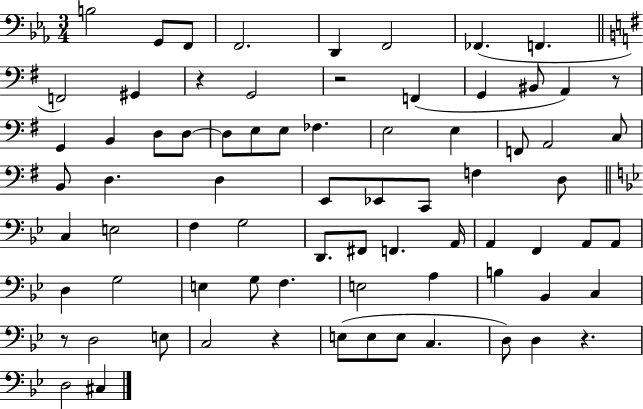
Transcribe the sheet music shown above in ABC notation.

X:1
T:
M:3/4
L:1/8
K:Eb clef=bass
=B,4 G,, F,, | F,,6 | D,,2 F,,4 | (_F,,3 =F,,3 ||
K:Em clef=bass
=F,,4) ^G,,2 | z2 G,,4 | z4 (=F,,2 | G,,2 ^B,, A,,2) z |
G,,2 B,,2 D, D,- | D, E, E, _F,3 | E,4 E,2 | =F,, A,,4 C, |
B,, D,3 D,2 | E,, _E,, C,, =F,2 D, ||
K:Bb clef=bass
C,2 =E,4 | F,2 G,4 | D,,3/2 ^F,, =F,,3 A,,/2 | A,,2 F,,2 A,, A,, |
D,2 G,4 | =E,2 G, F,3 | =E,4 A,2 | =B,2 _B,,2 C,2 |
z D,4 =E, | C,4 z2 | (=E, =E, =E, C,3 | D,) D,2 z3 |
D,4 ^C,2 |]